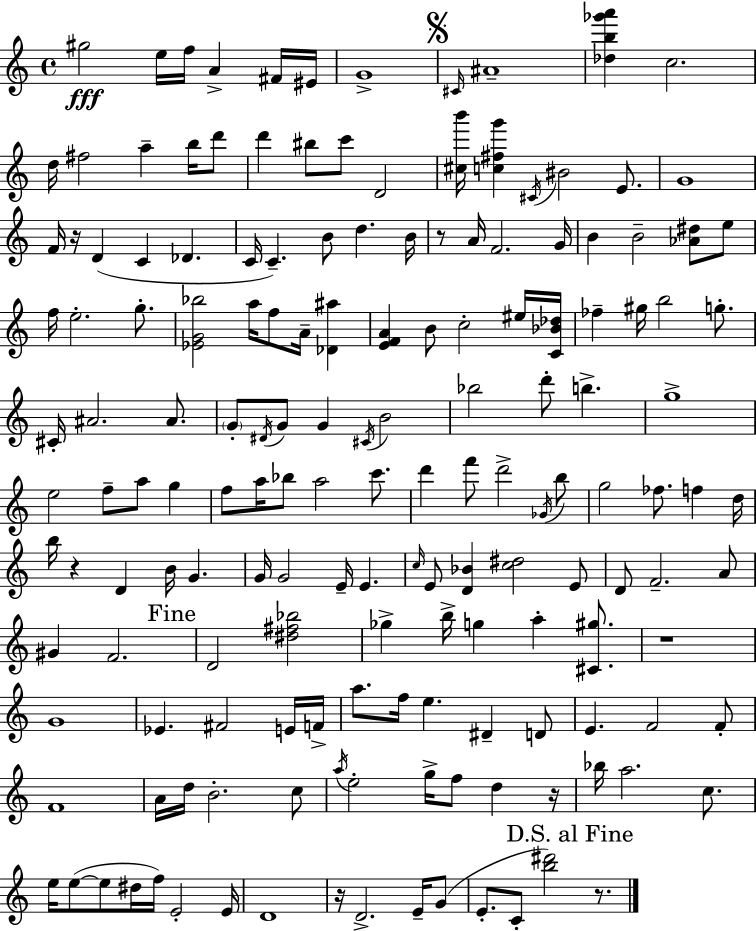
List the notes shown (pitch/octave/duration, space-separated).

G#5/h E5/s F5/s A4/q F#4/s E#4/s G4/w {C#4/s} A#4/w [Db5,B5,Gb6,A6]/q C5/h. D5/s F#5/h A5/q B5/s D6/e D6/q B#5/e C6/e D4/h [C#5,B6]/s [C5,F#5,G6]/q {C#4/s} B#4/h E4/e. G4/w F4/s R/s D4/q C4/q Db4/q. C4/s C4/q. B4/e D5/q. B4/s R/e A4/s F4/h. G4/s B4/q B4/h [Ab4,D#5]/e E5/e F5/s E5/h. G5/e. [Eb4,G4,Bb5]/h A5/s F5/e A4/s [Db4,A#5]/q [E4,F4,A4]/q B4/e C5/h E#5/s [C4,Bb4,Db5]/s Fb5/q G#5/s B5/h G5/e. C#4/s A#4/h. A#4/e. G4/e {D#4/s} G4/e G4/q {C#4/s} B4/h Bb5/h D6/e B5/q. G5/w E5/h F5/e A5/e G5/q F5/e A5/s Bb5/e A5/h C6/e. D6/q F6/e D6/h {Gb4/s} B5/e G5/h Fb5/e. F5/q D5/s B5/s R/q D4/q B4/s G4/q. G4/s G4/h E4/s E4/q. {C5/s} E4/e [D4,Bb4]/q [C5,D#5]/h E4/e D4/e F4/h. A4/e G#4/q F4/h. D4/h [D#5,F#5,Bb5]/h Gb5/q B5/s G5/q A5/q [C#4,G#5]/e. R/w G4/w Eb4/q. F#4/h E4/s F4/s A5/e. F5/s E5/q. D#4/q D4/e E4/q. F4/h F4/e F4/w A4/s D5/s B4/h. C5/e {A5/s} E5/h G5/s F5/e D5/q R/s Bb5/s A5/h. C5/e. E5/s E5/e E5/e D#5/s F5/s E4/h E4/s D4/w R/s D4/h. E4/s G4/e E4/e. C4/e [B5,D#6]/h R/e.